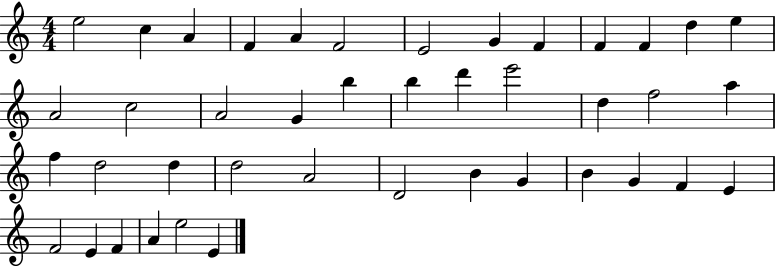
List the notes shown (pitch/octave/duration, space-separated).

E5/h C5/q A4/q F4/q A4/q F4/h E4/h G4/q F4/q F4/q F4/q D5/q E5/q A4/h C5/h A4/h G4/q B5/q B5/q D6/q E6/h D5/q F5/h A5/q F5/q D5/h D5/q D5/h A4/h D4/h B4/q G4/q B4/q G4/q F4/q E4/q F4/h E4/q F4/q A4/q E5/h E4/q